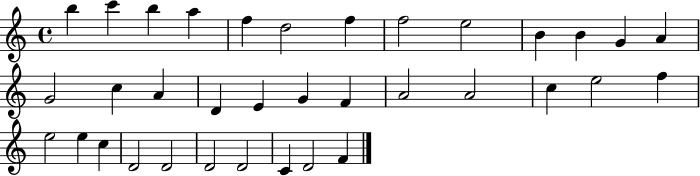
{
  \clef treble
  \time 4/4
  \defaultTimeSignature
  \key c \major
  b''4 c'''4 b''4 a''4 | f''4 d''2 f''4 | f''2 e''2 | b'4 b'4 g'4 a'4 | \break g'2 c''4 a'4 | d'4 e'4 g'4 f'4 | a'2 a'2 | c''4 e''2 f''4 | \break e''2 e''4 c''4 | d'2 d'2 | d'2 d'2 | c'4 d'2 f'4 | \break \bar "|."
}